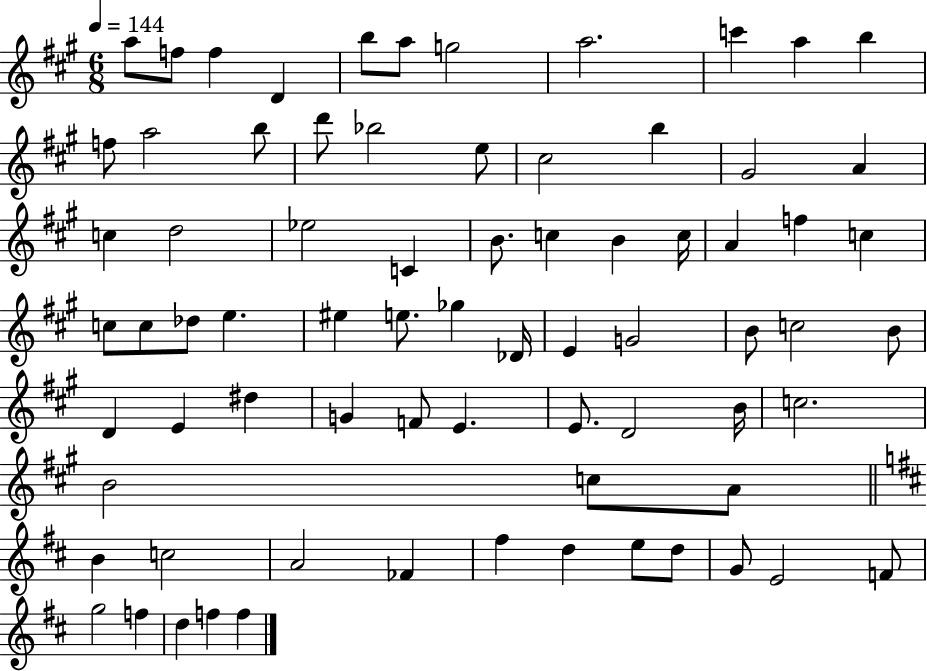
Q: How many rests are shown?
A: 0